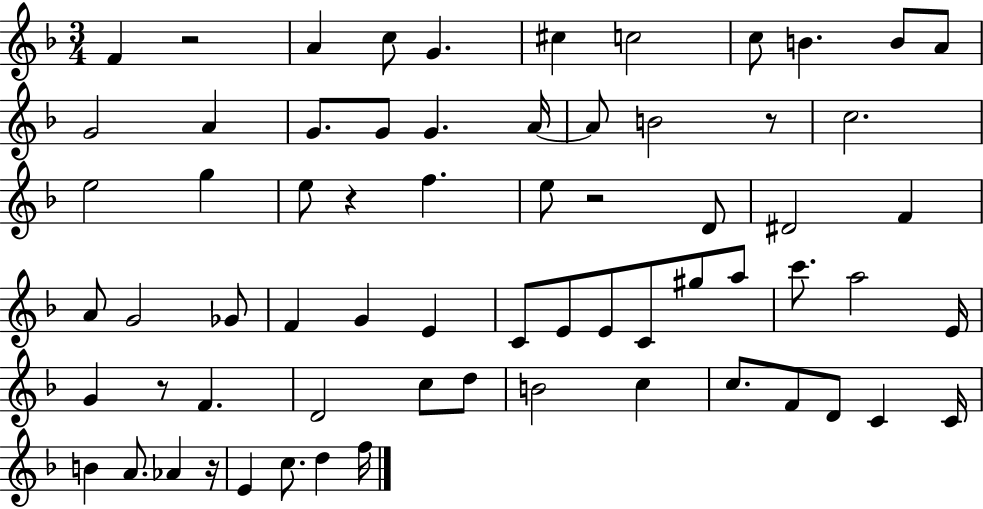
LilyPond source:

{
  \clef treble
  \numericTimeSignature
  \time 3/4
  \key f \major
  f'4 r2 | a'4 c''8 g'4. | cis''4 c''2 | c''8 b'4. b'8 a'8 | \break g'2 a'4 | g'8. g'8 g'4. a'16~ | a'8 b'2 r8 | c''2. | \break e''2 g''4 | e''8 r4 f''4. | e''8 r2 d'8 | dis'2 f'4 | \break a'8 g'2 ges'8 | f'4 g'4 e'4 | c'8 e'8 e'8 c'8 gis''8 a''8 | c'''8. a''2 e'16 | \break g'4 r8 f'4. | d'2 c''8 d''8 | b'2 c''4 | c''8. f'8 d'8 c'4 c'16 | \break b'4 a'8. aes'4 r16 | e'4 c''8. d''4 f''16 | \bar "|."
}